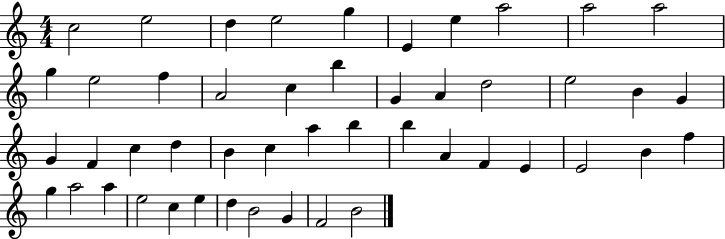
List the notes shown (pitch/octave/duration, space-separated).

C5/h E5/h D5/q E5/h G5/q E4/q E5/q A5/h A5/h A5/h G5/q E5/h F5/q A4/h C5/q B5/q G4/q A4/q D5/h E5/h B4/q G4/q G4/q F4/q C5/q D5/q B4/q C5/q A5/q B5/q B5/q A4/q F4/q E4/q E4/h B4/q F5/q G5/q A5/h A5/q E5/h C5/q E5/q D5/q B4/h G4/q F4/h B4/h